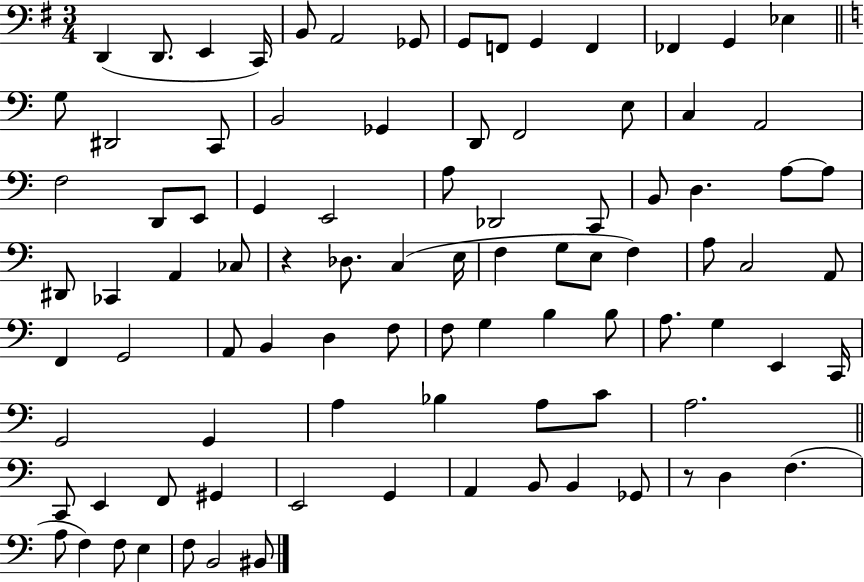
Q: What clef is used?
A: bass